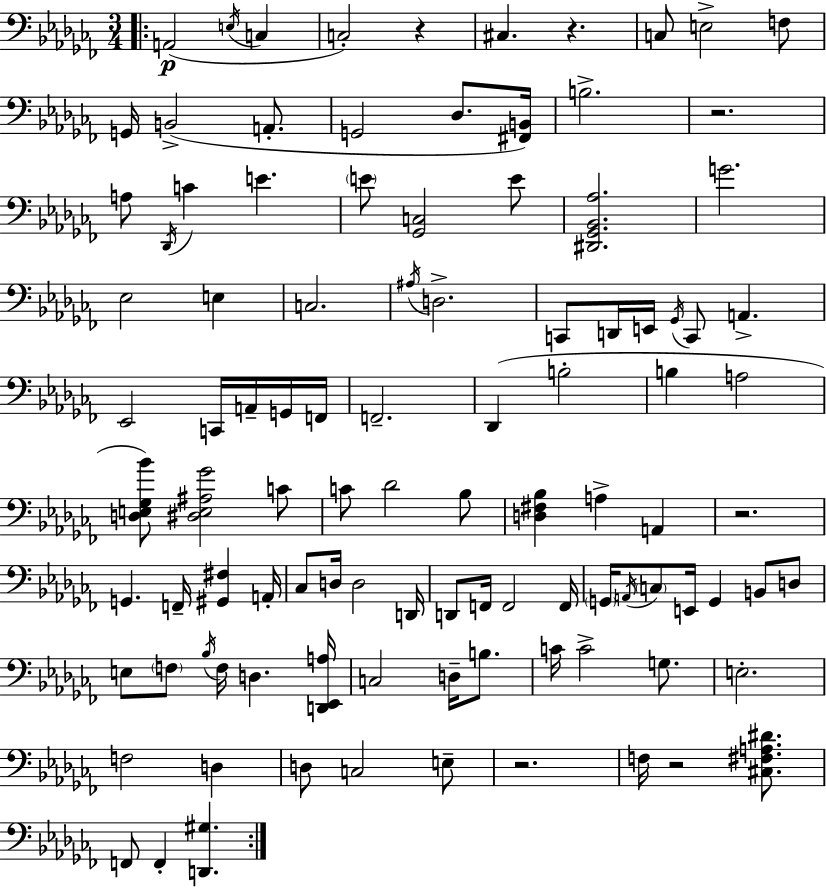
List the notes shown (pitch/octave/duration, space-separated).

A2/h {E3/s} C3/q C3/h R/q C#3/q. R/q. C3/e E3/h F3/e G2/s B2/h A2/e. G2/h Db3/e. [F#2,B2]/s B3/h. R/h. A3/e {Db2/s} C4/q E4/q. E4/e [Gb2,C3]/h E4/e [D#2,Gb2,Bb2,Ab3]/h. G4/h. Eb3/h E3/q C3/h. {A#3/s} D3/h. C2/e D2/s E2/s {Gb2/s} C2/e A2/q. Eb2/h C2/s A2/s G2/s F2/s F2/h. Db2/q B3/h B3/q A3/h [D3,E3,Gb3,Bb4]/e [D#3,E3,A#3,Gb4]/h C4/e C4/e Db4/h Bb3/e [D3,F#3,Bb3]/q A3/q A2/q R/h. G2/q. F2/s [G#2,F#3]/q A2/s Cb3/e D3/s D3/h D2/s D2/e F2/s F2/h F2/s G2/s {A2/s} C3/e E2/s G2/q B2/e D3/e E3/e F3/e {Bb3/s} F3/s D3/q. [D2,Eb2,A3]/s C3/h D3/s B3/e. C4/s C4/h G3/e. E3/h. F3/h D3/q D3/e C3/h E3/e R/h. F3/s R/h [C#3,F#3,A3,D#4]/e. F2/e F2/q [D2,G#3]/q.